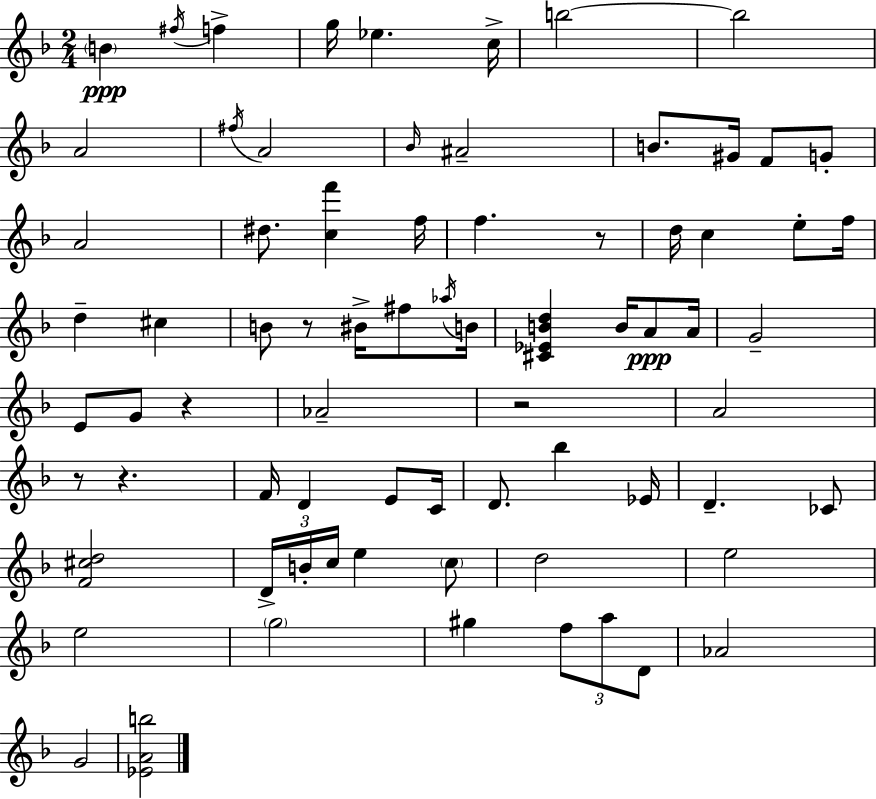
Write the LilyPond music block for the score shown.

{
  \clef treble
  \numericTimeSignature
  \time 2/4
  \key d \minor
  \parenthesize b'4\ppp \acciaccatura { fis''16 } f''4-> | g''16 ees''4. c''16-> | b''2~ | b''2 | \break a'2 | \acciaccatura { fis''16 } a'2 | \grace { bes'16 } ais'2-- | b'8. gis'16 f'8 g'8-. | \break a'2 | dis''8. <c'' f'''>4 f''16 | f''4. r8 | d''16 c''4 e''8-. f''16 | \break d''4-- cis''4 | b'8 r8 bis'16-> fis''8 \acciaccatura { aes''16 } b'16 | <cis' ees' b' d''>4 b'16 a'8\ppp a'16 | g'2-- | \break e'8 g'8 r4 | aes'2-- | r2 | a'2 | \break r8 r4. | f'16 d'4 e'8 c'16 | d'8. bes''4 ees'16 | d'4.-- ces'8 | \break <f' cis'' d''>2 | \tuplet 3/2 { d'16-> b'16-. c''16 } e''4 \parenthesize c''8 | d''2 | e''2 | \break e''2 | \parenthesize g''2 | gis''4 \tuplet 3/2 { f''8 a''8 d'8 } | aes'2 | \break g'2 | <ees' a' b''>2 | \bar "|."
}